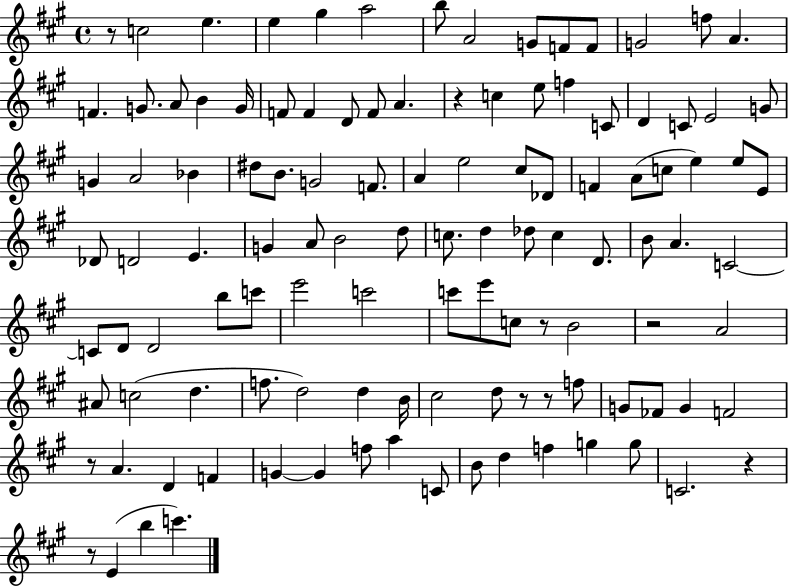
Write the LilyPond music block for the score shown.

{
  \clef treble
  \time 4/4
  \defaultTimeSignature
  \key a \major
  r8 c''2 e''4. | e''4 gis''4 a''2 | b''8 a'2 g'8 f'8 f'8 | g'2 f''8 a'4. | \break f'4. g'8. a'8 b'4 g'16 | f'8 f'4 d'8 f'8 a'4. | r4 c''4 e''8 f''4 c'8 | d'4 c'8 e'2 g'8 | \break g'4 a'2 bes'4 | dis''8 b'8. g'2 f'8. | a'4 e''2 cis''8 des'8 | f'4 a'8( c''8 e''4) e''8 e'8 | \break des'8 d'2 e'4. | g'4 a'8 b'2 d''8 | c''8. d''4 des''8 c''4 d'8. | b'8 a'4. c'2~ | \break c'8 d'8 d'2 b''8 c'''8 | e'''2 c'''2 | c'''8 e'''8 c''8 r8 b'2 | r2 a'2 | \break ais'8 c''2( d''4. | f''8. d''2) d''4 b'16 | cis''2 d''8 r8 r8 f''8 | g'8 fes'8 g'4 f'2 | \break r8 a'4. d'4 f'4 | g'4~ g'4 f''8 a''4 c'8 | b'8 d''4 f''4 g''4 g''8 | c'2. r4 | \break r8 e'4( b''4 c'''4.) | \bar "|."
}